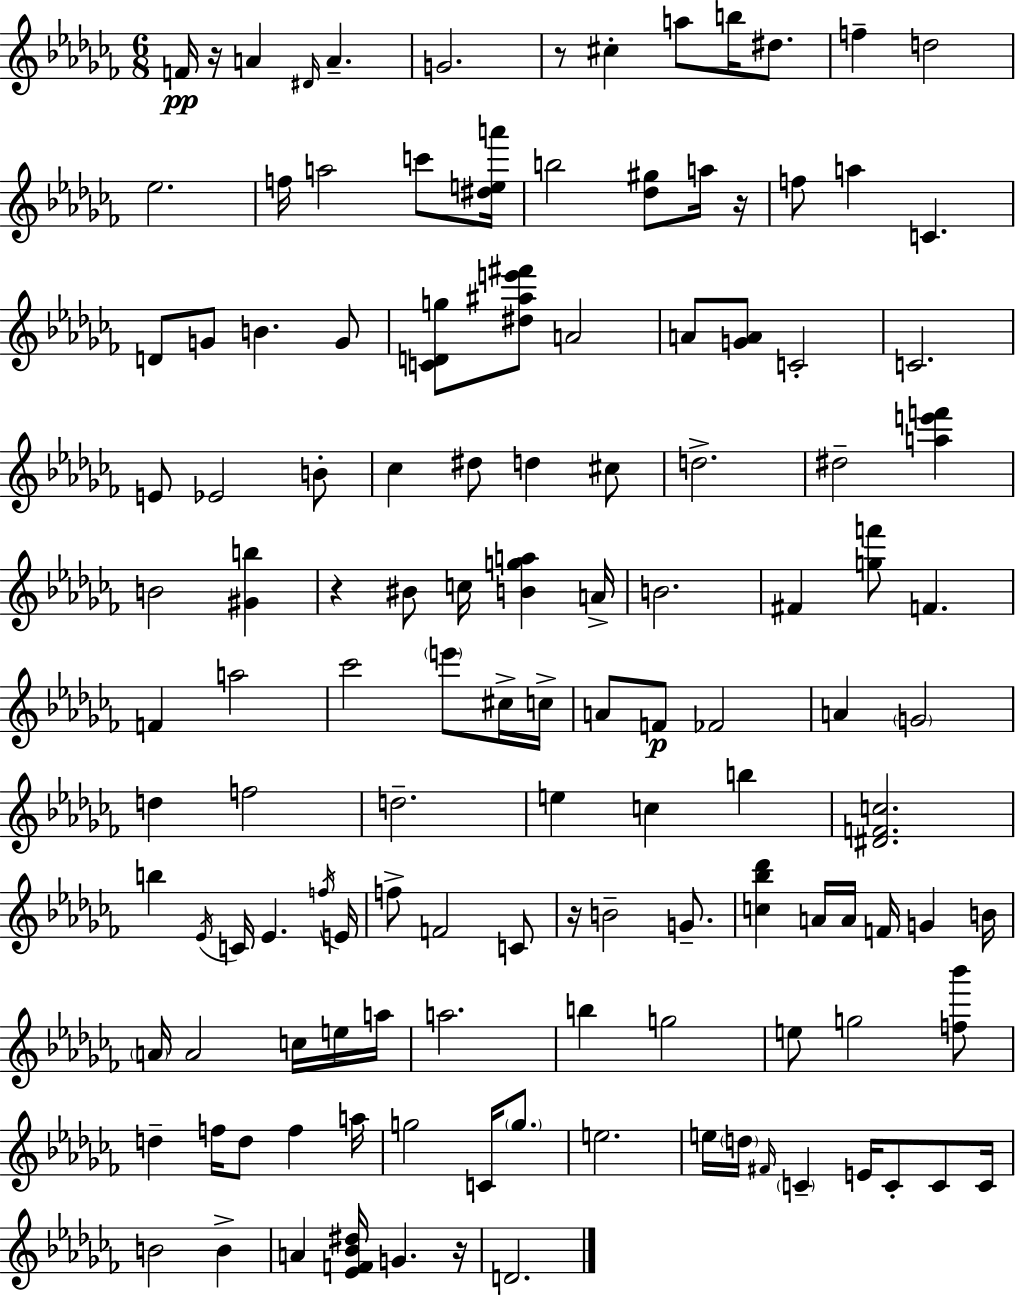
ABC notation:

X:1
T:
M:6/8
L:1/8
K:Abm
!pp!=F/2 z/2 =A2 {^D/2} !tenuto!=A3 | =G6 | z .^c2 =a =b/2 ^d3/2 | !tenuto!=f2 =d4 |
e6 | =f/2 =a4 =c' [^d=e=a']/2 | =b4 [d^g] =a/2 z/2 | =f =a2 =C3 |
=D =G =B3 =G | [=C=D=g] [^d^a=e'^f'] =A4 | =A [=G=A] .=C4 | =C6 |
=E _E4 .=B | c2 ^d =d2 ^c | !accent!=d6 | !tenuto!^d4 [=a=e'=f']2 |
=B4 [^G=b]2 | z2 ^B =c/2 [=B=g=a]2 !accent!=A/2 | =B6 | ^F2 [=g=f'] =F3 |
=F2 =a4 | c'4 =e' !accent!^c/2 !accent!=c/2 | =A !p!=F _F4 | =A2 =G4 |
=d2 =f4 | !tenuto!=d6 | =e2 =c2 =b2 | [^D=F=c]6 |
=b2 {/E/2} =C/2 E3 {/=f/2} =E/2 | !accent!=f =F4 =C | z/2 !tenuto!=B4 !tenuto!=G3/2 | [=cbd']2 =A/2 =A/2 =F/2 =G2 =B/2 |
=A/2 =A4 =c/2 =e/2 =a/2 | =a6 | =b2 =g4 | =e =g4 [=fb'] |
!tenuto!=d2 =f/2 =d =f2 =a/2 | =g4 =C/2 =g3/2 | =e6 | =e/2 =d/2 {^F/2} !tenuto!=C2 =E/2 .=C =C =C/2 |
=B4 !accent!=B2 | =A2 [E=FB^d]/2 =G3 z/2 | =D6 |]